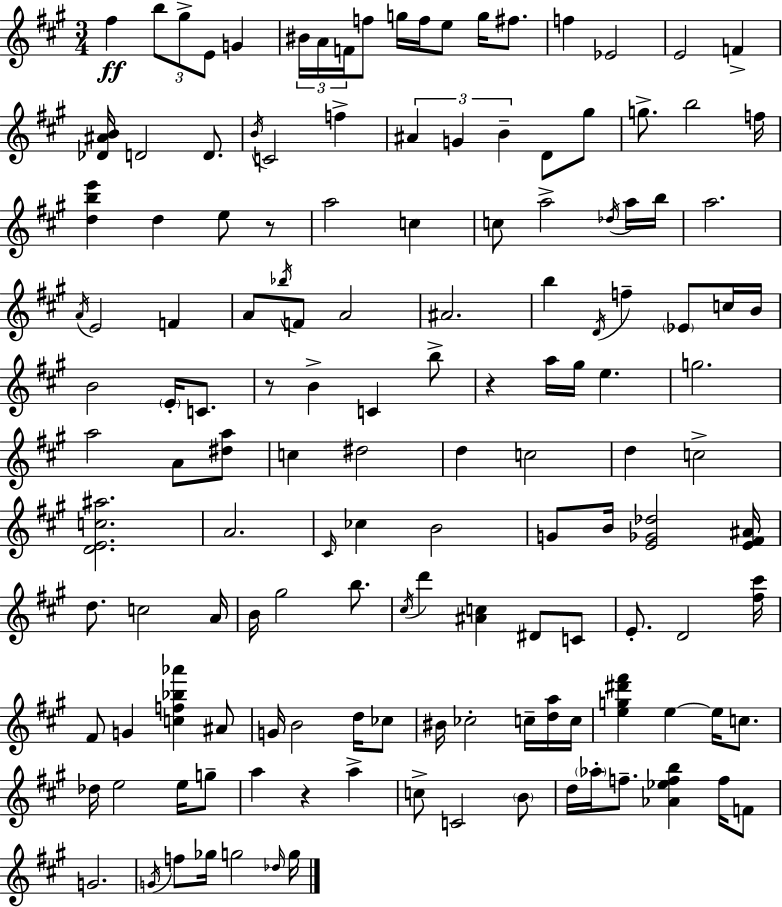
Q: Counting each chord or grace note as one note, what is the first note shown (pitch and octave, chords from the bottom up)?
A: F#5